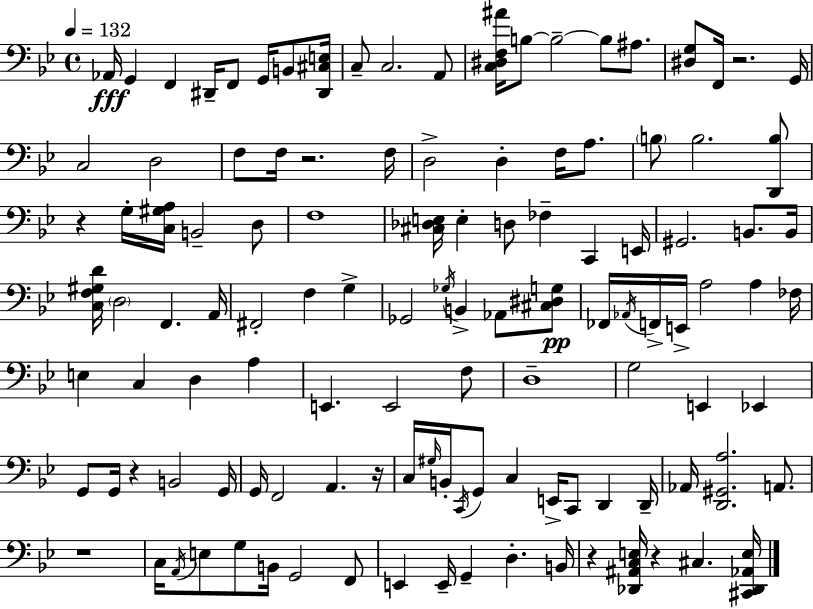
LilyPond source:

{
  \clef bass
  \time 4/4
  \defaultTimeSignature
  \key g \minor
  \tempo 4 = 132
  aes,16\fff g,4 f,4 dis,16-- f,8 g,16 b,8 <dis, cis e>16 | c8-- c2. a,8 | <c dis f ais'>16 b8~ b2--~ b8 ais8. | <dis g>8 f,16 r2. g,16 | \break c2 d2 | f8 f16 r2. f16 | d2-> d4-. f16 a8. | \parenthesize b8 b2. <d, b>8 | \break r4 g16-. <c gis a>16 b,2-- d8 | f1 | <cis des e>16 e4-. d8 fes4-- c,4 e,16 | gis,2. b,8. b,16 | \break <c f gis d'>16 \parenthesize d2 f,4. a,16 | fis,2-. f4 g4-> | ges,2 \acciaccatura { ges16 } b,4-> aes,8 <cis dis g>8\pp | fes,16 \acciaccatura { aes,16 } f,16-> e,16-> a2 a4 fes16 | \break e4 c4 d4 a4 | e,4. e,2 f8 | d1-- | g2 e,4 ees,4 | \break g,8 g,16 r4 b,2 g,16 | g,16 f,2 a,4. r16 | c16 \grace { gis16 } b,16-. \acciaccatura { c,16 } g,8 c4 e,16-> c,8 d,4 d,16-- | aes,16 <d, gis, a>2. a,8. | \break r1 | c16 \acciaccatura { a,16 } e8 g8 b,16 g,2 f,8 | e,4 e,16-- g,4-- d4.-. b,16 | r4 <des, ais, c e>16 r4 cis4. <cis, des, aes, e>16 | \break \bar "|."
}